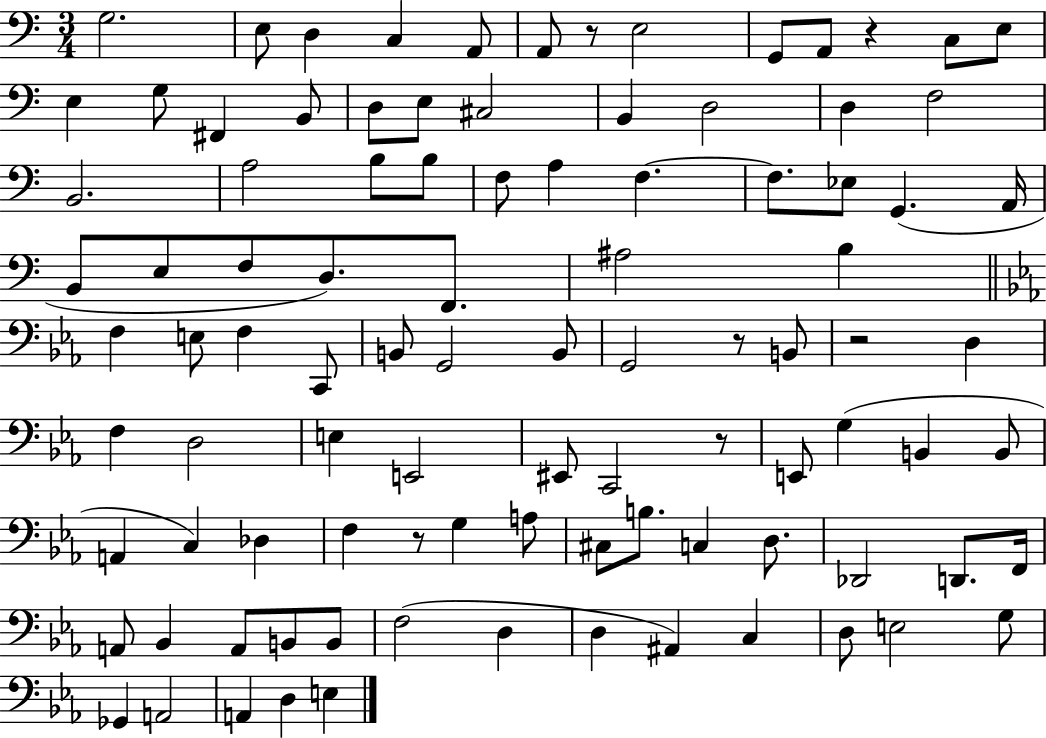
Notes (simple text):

G3/h. E3/e D3/q C3/q A2/e A2/e R/e E3/h G2/e A2/e R/q C3/e E3/e E3/q G3/e F#2/q B2/e D3/e E3/e C#3/h B2/q D3/h D3/q F3/h B2/h. A3/h B3/e B3/e F3/e A3/q F3/q. F3/e. Eb3/e G2/q. A2/s B2/e E3/e F3/e D3/e. F2/e. A#3/h B3/q F3/q E3/e F3/q C2/e B2/e G2/h B2/e G2/h R/e B2/e R/h D3/q F3/q D3/h E3/q E2/h E#2/e C2/h R/e E2/e G3/q B2/q B2/e A2/q C3/q Db3/q F3/q R/e G3/q A3/e C#3/e B3/e. C3/q D3/e. Db2/h D2/e. F2/s A2/e Bb2/q A2/e B2/e B2/e F3/h D3/q D3/q A#2/q C3/q D3/e E3/h G3/e Gb2/q A2/h A2/q D3/q E3/q